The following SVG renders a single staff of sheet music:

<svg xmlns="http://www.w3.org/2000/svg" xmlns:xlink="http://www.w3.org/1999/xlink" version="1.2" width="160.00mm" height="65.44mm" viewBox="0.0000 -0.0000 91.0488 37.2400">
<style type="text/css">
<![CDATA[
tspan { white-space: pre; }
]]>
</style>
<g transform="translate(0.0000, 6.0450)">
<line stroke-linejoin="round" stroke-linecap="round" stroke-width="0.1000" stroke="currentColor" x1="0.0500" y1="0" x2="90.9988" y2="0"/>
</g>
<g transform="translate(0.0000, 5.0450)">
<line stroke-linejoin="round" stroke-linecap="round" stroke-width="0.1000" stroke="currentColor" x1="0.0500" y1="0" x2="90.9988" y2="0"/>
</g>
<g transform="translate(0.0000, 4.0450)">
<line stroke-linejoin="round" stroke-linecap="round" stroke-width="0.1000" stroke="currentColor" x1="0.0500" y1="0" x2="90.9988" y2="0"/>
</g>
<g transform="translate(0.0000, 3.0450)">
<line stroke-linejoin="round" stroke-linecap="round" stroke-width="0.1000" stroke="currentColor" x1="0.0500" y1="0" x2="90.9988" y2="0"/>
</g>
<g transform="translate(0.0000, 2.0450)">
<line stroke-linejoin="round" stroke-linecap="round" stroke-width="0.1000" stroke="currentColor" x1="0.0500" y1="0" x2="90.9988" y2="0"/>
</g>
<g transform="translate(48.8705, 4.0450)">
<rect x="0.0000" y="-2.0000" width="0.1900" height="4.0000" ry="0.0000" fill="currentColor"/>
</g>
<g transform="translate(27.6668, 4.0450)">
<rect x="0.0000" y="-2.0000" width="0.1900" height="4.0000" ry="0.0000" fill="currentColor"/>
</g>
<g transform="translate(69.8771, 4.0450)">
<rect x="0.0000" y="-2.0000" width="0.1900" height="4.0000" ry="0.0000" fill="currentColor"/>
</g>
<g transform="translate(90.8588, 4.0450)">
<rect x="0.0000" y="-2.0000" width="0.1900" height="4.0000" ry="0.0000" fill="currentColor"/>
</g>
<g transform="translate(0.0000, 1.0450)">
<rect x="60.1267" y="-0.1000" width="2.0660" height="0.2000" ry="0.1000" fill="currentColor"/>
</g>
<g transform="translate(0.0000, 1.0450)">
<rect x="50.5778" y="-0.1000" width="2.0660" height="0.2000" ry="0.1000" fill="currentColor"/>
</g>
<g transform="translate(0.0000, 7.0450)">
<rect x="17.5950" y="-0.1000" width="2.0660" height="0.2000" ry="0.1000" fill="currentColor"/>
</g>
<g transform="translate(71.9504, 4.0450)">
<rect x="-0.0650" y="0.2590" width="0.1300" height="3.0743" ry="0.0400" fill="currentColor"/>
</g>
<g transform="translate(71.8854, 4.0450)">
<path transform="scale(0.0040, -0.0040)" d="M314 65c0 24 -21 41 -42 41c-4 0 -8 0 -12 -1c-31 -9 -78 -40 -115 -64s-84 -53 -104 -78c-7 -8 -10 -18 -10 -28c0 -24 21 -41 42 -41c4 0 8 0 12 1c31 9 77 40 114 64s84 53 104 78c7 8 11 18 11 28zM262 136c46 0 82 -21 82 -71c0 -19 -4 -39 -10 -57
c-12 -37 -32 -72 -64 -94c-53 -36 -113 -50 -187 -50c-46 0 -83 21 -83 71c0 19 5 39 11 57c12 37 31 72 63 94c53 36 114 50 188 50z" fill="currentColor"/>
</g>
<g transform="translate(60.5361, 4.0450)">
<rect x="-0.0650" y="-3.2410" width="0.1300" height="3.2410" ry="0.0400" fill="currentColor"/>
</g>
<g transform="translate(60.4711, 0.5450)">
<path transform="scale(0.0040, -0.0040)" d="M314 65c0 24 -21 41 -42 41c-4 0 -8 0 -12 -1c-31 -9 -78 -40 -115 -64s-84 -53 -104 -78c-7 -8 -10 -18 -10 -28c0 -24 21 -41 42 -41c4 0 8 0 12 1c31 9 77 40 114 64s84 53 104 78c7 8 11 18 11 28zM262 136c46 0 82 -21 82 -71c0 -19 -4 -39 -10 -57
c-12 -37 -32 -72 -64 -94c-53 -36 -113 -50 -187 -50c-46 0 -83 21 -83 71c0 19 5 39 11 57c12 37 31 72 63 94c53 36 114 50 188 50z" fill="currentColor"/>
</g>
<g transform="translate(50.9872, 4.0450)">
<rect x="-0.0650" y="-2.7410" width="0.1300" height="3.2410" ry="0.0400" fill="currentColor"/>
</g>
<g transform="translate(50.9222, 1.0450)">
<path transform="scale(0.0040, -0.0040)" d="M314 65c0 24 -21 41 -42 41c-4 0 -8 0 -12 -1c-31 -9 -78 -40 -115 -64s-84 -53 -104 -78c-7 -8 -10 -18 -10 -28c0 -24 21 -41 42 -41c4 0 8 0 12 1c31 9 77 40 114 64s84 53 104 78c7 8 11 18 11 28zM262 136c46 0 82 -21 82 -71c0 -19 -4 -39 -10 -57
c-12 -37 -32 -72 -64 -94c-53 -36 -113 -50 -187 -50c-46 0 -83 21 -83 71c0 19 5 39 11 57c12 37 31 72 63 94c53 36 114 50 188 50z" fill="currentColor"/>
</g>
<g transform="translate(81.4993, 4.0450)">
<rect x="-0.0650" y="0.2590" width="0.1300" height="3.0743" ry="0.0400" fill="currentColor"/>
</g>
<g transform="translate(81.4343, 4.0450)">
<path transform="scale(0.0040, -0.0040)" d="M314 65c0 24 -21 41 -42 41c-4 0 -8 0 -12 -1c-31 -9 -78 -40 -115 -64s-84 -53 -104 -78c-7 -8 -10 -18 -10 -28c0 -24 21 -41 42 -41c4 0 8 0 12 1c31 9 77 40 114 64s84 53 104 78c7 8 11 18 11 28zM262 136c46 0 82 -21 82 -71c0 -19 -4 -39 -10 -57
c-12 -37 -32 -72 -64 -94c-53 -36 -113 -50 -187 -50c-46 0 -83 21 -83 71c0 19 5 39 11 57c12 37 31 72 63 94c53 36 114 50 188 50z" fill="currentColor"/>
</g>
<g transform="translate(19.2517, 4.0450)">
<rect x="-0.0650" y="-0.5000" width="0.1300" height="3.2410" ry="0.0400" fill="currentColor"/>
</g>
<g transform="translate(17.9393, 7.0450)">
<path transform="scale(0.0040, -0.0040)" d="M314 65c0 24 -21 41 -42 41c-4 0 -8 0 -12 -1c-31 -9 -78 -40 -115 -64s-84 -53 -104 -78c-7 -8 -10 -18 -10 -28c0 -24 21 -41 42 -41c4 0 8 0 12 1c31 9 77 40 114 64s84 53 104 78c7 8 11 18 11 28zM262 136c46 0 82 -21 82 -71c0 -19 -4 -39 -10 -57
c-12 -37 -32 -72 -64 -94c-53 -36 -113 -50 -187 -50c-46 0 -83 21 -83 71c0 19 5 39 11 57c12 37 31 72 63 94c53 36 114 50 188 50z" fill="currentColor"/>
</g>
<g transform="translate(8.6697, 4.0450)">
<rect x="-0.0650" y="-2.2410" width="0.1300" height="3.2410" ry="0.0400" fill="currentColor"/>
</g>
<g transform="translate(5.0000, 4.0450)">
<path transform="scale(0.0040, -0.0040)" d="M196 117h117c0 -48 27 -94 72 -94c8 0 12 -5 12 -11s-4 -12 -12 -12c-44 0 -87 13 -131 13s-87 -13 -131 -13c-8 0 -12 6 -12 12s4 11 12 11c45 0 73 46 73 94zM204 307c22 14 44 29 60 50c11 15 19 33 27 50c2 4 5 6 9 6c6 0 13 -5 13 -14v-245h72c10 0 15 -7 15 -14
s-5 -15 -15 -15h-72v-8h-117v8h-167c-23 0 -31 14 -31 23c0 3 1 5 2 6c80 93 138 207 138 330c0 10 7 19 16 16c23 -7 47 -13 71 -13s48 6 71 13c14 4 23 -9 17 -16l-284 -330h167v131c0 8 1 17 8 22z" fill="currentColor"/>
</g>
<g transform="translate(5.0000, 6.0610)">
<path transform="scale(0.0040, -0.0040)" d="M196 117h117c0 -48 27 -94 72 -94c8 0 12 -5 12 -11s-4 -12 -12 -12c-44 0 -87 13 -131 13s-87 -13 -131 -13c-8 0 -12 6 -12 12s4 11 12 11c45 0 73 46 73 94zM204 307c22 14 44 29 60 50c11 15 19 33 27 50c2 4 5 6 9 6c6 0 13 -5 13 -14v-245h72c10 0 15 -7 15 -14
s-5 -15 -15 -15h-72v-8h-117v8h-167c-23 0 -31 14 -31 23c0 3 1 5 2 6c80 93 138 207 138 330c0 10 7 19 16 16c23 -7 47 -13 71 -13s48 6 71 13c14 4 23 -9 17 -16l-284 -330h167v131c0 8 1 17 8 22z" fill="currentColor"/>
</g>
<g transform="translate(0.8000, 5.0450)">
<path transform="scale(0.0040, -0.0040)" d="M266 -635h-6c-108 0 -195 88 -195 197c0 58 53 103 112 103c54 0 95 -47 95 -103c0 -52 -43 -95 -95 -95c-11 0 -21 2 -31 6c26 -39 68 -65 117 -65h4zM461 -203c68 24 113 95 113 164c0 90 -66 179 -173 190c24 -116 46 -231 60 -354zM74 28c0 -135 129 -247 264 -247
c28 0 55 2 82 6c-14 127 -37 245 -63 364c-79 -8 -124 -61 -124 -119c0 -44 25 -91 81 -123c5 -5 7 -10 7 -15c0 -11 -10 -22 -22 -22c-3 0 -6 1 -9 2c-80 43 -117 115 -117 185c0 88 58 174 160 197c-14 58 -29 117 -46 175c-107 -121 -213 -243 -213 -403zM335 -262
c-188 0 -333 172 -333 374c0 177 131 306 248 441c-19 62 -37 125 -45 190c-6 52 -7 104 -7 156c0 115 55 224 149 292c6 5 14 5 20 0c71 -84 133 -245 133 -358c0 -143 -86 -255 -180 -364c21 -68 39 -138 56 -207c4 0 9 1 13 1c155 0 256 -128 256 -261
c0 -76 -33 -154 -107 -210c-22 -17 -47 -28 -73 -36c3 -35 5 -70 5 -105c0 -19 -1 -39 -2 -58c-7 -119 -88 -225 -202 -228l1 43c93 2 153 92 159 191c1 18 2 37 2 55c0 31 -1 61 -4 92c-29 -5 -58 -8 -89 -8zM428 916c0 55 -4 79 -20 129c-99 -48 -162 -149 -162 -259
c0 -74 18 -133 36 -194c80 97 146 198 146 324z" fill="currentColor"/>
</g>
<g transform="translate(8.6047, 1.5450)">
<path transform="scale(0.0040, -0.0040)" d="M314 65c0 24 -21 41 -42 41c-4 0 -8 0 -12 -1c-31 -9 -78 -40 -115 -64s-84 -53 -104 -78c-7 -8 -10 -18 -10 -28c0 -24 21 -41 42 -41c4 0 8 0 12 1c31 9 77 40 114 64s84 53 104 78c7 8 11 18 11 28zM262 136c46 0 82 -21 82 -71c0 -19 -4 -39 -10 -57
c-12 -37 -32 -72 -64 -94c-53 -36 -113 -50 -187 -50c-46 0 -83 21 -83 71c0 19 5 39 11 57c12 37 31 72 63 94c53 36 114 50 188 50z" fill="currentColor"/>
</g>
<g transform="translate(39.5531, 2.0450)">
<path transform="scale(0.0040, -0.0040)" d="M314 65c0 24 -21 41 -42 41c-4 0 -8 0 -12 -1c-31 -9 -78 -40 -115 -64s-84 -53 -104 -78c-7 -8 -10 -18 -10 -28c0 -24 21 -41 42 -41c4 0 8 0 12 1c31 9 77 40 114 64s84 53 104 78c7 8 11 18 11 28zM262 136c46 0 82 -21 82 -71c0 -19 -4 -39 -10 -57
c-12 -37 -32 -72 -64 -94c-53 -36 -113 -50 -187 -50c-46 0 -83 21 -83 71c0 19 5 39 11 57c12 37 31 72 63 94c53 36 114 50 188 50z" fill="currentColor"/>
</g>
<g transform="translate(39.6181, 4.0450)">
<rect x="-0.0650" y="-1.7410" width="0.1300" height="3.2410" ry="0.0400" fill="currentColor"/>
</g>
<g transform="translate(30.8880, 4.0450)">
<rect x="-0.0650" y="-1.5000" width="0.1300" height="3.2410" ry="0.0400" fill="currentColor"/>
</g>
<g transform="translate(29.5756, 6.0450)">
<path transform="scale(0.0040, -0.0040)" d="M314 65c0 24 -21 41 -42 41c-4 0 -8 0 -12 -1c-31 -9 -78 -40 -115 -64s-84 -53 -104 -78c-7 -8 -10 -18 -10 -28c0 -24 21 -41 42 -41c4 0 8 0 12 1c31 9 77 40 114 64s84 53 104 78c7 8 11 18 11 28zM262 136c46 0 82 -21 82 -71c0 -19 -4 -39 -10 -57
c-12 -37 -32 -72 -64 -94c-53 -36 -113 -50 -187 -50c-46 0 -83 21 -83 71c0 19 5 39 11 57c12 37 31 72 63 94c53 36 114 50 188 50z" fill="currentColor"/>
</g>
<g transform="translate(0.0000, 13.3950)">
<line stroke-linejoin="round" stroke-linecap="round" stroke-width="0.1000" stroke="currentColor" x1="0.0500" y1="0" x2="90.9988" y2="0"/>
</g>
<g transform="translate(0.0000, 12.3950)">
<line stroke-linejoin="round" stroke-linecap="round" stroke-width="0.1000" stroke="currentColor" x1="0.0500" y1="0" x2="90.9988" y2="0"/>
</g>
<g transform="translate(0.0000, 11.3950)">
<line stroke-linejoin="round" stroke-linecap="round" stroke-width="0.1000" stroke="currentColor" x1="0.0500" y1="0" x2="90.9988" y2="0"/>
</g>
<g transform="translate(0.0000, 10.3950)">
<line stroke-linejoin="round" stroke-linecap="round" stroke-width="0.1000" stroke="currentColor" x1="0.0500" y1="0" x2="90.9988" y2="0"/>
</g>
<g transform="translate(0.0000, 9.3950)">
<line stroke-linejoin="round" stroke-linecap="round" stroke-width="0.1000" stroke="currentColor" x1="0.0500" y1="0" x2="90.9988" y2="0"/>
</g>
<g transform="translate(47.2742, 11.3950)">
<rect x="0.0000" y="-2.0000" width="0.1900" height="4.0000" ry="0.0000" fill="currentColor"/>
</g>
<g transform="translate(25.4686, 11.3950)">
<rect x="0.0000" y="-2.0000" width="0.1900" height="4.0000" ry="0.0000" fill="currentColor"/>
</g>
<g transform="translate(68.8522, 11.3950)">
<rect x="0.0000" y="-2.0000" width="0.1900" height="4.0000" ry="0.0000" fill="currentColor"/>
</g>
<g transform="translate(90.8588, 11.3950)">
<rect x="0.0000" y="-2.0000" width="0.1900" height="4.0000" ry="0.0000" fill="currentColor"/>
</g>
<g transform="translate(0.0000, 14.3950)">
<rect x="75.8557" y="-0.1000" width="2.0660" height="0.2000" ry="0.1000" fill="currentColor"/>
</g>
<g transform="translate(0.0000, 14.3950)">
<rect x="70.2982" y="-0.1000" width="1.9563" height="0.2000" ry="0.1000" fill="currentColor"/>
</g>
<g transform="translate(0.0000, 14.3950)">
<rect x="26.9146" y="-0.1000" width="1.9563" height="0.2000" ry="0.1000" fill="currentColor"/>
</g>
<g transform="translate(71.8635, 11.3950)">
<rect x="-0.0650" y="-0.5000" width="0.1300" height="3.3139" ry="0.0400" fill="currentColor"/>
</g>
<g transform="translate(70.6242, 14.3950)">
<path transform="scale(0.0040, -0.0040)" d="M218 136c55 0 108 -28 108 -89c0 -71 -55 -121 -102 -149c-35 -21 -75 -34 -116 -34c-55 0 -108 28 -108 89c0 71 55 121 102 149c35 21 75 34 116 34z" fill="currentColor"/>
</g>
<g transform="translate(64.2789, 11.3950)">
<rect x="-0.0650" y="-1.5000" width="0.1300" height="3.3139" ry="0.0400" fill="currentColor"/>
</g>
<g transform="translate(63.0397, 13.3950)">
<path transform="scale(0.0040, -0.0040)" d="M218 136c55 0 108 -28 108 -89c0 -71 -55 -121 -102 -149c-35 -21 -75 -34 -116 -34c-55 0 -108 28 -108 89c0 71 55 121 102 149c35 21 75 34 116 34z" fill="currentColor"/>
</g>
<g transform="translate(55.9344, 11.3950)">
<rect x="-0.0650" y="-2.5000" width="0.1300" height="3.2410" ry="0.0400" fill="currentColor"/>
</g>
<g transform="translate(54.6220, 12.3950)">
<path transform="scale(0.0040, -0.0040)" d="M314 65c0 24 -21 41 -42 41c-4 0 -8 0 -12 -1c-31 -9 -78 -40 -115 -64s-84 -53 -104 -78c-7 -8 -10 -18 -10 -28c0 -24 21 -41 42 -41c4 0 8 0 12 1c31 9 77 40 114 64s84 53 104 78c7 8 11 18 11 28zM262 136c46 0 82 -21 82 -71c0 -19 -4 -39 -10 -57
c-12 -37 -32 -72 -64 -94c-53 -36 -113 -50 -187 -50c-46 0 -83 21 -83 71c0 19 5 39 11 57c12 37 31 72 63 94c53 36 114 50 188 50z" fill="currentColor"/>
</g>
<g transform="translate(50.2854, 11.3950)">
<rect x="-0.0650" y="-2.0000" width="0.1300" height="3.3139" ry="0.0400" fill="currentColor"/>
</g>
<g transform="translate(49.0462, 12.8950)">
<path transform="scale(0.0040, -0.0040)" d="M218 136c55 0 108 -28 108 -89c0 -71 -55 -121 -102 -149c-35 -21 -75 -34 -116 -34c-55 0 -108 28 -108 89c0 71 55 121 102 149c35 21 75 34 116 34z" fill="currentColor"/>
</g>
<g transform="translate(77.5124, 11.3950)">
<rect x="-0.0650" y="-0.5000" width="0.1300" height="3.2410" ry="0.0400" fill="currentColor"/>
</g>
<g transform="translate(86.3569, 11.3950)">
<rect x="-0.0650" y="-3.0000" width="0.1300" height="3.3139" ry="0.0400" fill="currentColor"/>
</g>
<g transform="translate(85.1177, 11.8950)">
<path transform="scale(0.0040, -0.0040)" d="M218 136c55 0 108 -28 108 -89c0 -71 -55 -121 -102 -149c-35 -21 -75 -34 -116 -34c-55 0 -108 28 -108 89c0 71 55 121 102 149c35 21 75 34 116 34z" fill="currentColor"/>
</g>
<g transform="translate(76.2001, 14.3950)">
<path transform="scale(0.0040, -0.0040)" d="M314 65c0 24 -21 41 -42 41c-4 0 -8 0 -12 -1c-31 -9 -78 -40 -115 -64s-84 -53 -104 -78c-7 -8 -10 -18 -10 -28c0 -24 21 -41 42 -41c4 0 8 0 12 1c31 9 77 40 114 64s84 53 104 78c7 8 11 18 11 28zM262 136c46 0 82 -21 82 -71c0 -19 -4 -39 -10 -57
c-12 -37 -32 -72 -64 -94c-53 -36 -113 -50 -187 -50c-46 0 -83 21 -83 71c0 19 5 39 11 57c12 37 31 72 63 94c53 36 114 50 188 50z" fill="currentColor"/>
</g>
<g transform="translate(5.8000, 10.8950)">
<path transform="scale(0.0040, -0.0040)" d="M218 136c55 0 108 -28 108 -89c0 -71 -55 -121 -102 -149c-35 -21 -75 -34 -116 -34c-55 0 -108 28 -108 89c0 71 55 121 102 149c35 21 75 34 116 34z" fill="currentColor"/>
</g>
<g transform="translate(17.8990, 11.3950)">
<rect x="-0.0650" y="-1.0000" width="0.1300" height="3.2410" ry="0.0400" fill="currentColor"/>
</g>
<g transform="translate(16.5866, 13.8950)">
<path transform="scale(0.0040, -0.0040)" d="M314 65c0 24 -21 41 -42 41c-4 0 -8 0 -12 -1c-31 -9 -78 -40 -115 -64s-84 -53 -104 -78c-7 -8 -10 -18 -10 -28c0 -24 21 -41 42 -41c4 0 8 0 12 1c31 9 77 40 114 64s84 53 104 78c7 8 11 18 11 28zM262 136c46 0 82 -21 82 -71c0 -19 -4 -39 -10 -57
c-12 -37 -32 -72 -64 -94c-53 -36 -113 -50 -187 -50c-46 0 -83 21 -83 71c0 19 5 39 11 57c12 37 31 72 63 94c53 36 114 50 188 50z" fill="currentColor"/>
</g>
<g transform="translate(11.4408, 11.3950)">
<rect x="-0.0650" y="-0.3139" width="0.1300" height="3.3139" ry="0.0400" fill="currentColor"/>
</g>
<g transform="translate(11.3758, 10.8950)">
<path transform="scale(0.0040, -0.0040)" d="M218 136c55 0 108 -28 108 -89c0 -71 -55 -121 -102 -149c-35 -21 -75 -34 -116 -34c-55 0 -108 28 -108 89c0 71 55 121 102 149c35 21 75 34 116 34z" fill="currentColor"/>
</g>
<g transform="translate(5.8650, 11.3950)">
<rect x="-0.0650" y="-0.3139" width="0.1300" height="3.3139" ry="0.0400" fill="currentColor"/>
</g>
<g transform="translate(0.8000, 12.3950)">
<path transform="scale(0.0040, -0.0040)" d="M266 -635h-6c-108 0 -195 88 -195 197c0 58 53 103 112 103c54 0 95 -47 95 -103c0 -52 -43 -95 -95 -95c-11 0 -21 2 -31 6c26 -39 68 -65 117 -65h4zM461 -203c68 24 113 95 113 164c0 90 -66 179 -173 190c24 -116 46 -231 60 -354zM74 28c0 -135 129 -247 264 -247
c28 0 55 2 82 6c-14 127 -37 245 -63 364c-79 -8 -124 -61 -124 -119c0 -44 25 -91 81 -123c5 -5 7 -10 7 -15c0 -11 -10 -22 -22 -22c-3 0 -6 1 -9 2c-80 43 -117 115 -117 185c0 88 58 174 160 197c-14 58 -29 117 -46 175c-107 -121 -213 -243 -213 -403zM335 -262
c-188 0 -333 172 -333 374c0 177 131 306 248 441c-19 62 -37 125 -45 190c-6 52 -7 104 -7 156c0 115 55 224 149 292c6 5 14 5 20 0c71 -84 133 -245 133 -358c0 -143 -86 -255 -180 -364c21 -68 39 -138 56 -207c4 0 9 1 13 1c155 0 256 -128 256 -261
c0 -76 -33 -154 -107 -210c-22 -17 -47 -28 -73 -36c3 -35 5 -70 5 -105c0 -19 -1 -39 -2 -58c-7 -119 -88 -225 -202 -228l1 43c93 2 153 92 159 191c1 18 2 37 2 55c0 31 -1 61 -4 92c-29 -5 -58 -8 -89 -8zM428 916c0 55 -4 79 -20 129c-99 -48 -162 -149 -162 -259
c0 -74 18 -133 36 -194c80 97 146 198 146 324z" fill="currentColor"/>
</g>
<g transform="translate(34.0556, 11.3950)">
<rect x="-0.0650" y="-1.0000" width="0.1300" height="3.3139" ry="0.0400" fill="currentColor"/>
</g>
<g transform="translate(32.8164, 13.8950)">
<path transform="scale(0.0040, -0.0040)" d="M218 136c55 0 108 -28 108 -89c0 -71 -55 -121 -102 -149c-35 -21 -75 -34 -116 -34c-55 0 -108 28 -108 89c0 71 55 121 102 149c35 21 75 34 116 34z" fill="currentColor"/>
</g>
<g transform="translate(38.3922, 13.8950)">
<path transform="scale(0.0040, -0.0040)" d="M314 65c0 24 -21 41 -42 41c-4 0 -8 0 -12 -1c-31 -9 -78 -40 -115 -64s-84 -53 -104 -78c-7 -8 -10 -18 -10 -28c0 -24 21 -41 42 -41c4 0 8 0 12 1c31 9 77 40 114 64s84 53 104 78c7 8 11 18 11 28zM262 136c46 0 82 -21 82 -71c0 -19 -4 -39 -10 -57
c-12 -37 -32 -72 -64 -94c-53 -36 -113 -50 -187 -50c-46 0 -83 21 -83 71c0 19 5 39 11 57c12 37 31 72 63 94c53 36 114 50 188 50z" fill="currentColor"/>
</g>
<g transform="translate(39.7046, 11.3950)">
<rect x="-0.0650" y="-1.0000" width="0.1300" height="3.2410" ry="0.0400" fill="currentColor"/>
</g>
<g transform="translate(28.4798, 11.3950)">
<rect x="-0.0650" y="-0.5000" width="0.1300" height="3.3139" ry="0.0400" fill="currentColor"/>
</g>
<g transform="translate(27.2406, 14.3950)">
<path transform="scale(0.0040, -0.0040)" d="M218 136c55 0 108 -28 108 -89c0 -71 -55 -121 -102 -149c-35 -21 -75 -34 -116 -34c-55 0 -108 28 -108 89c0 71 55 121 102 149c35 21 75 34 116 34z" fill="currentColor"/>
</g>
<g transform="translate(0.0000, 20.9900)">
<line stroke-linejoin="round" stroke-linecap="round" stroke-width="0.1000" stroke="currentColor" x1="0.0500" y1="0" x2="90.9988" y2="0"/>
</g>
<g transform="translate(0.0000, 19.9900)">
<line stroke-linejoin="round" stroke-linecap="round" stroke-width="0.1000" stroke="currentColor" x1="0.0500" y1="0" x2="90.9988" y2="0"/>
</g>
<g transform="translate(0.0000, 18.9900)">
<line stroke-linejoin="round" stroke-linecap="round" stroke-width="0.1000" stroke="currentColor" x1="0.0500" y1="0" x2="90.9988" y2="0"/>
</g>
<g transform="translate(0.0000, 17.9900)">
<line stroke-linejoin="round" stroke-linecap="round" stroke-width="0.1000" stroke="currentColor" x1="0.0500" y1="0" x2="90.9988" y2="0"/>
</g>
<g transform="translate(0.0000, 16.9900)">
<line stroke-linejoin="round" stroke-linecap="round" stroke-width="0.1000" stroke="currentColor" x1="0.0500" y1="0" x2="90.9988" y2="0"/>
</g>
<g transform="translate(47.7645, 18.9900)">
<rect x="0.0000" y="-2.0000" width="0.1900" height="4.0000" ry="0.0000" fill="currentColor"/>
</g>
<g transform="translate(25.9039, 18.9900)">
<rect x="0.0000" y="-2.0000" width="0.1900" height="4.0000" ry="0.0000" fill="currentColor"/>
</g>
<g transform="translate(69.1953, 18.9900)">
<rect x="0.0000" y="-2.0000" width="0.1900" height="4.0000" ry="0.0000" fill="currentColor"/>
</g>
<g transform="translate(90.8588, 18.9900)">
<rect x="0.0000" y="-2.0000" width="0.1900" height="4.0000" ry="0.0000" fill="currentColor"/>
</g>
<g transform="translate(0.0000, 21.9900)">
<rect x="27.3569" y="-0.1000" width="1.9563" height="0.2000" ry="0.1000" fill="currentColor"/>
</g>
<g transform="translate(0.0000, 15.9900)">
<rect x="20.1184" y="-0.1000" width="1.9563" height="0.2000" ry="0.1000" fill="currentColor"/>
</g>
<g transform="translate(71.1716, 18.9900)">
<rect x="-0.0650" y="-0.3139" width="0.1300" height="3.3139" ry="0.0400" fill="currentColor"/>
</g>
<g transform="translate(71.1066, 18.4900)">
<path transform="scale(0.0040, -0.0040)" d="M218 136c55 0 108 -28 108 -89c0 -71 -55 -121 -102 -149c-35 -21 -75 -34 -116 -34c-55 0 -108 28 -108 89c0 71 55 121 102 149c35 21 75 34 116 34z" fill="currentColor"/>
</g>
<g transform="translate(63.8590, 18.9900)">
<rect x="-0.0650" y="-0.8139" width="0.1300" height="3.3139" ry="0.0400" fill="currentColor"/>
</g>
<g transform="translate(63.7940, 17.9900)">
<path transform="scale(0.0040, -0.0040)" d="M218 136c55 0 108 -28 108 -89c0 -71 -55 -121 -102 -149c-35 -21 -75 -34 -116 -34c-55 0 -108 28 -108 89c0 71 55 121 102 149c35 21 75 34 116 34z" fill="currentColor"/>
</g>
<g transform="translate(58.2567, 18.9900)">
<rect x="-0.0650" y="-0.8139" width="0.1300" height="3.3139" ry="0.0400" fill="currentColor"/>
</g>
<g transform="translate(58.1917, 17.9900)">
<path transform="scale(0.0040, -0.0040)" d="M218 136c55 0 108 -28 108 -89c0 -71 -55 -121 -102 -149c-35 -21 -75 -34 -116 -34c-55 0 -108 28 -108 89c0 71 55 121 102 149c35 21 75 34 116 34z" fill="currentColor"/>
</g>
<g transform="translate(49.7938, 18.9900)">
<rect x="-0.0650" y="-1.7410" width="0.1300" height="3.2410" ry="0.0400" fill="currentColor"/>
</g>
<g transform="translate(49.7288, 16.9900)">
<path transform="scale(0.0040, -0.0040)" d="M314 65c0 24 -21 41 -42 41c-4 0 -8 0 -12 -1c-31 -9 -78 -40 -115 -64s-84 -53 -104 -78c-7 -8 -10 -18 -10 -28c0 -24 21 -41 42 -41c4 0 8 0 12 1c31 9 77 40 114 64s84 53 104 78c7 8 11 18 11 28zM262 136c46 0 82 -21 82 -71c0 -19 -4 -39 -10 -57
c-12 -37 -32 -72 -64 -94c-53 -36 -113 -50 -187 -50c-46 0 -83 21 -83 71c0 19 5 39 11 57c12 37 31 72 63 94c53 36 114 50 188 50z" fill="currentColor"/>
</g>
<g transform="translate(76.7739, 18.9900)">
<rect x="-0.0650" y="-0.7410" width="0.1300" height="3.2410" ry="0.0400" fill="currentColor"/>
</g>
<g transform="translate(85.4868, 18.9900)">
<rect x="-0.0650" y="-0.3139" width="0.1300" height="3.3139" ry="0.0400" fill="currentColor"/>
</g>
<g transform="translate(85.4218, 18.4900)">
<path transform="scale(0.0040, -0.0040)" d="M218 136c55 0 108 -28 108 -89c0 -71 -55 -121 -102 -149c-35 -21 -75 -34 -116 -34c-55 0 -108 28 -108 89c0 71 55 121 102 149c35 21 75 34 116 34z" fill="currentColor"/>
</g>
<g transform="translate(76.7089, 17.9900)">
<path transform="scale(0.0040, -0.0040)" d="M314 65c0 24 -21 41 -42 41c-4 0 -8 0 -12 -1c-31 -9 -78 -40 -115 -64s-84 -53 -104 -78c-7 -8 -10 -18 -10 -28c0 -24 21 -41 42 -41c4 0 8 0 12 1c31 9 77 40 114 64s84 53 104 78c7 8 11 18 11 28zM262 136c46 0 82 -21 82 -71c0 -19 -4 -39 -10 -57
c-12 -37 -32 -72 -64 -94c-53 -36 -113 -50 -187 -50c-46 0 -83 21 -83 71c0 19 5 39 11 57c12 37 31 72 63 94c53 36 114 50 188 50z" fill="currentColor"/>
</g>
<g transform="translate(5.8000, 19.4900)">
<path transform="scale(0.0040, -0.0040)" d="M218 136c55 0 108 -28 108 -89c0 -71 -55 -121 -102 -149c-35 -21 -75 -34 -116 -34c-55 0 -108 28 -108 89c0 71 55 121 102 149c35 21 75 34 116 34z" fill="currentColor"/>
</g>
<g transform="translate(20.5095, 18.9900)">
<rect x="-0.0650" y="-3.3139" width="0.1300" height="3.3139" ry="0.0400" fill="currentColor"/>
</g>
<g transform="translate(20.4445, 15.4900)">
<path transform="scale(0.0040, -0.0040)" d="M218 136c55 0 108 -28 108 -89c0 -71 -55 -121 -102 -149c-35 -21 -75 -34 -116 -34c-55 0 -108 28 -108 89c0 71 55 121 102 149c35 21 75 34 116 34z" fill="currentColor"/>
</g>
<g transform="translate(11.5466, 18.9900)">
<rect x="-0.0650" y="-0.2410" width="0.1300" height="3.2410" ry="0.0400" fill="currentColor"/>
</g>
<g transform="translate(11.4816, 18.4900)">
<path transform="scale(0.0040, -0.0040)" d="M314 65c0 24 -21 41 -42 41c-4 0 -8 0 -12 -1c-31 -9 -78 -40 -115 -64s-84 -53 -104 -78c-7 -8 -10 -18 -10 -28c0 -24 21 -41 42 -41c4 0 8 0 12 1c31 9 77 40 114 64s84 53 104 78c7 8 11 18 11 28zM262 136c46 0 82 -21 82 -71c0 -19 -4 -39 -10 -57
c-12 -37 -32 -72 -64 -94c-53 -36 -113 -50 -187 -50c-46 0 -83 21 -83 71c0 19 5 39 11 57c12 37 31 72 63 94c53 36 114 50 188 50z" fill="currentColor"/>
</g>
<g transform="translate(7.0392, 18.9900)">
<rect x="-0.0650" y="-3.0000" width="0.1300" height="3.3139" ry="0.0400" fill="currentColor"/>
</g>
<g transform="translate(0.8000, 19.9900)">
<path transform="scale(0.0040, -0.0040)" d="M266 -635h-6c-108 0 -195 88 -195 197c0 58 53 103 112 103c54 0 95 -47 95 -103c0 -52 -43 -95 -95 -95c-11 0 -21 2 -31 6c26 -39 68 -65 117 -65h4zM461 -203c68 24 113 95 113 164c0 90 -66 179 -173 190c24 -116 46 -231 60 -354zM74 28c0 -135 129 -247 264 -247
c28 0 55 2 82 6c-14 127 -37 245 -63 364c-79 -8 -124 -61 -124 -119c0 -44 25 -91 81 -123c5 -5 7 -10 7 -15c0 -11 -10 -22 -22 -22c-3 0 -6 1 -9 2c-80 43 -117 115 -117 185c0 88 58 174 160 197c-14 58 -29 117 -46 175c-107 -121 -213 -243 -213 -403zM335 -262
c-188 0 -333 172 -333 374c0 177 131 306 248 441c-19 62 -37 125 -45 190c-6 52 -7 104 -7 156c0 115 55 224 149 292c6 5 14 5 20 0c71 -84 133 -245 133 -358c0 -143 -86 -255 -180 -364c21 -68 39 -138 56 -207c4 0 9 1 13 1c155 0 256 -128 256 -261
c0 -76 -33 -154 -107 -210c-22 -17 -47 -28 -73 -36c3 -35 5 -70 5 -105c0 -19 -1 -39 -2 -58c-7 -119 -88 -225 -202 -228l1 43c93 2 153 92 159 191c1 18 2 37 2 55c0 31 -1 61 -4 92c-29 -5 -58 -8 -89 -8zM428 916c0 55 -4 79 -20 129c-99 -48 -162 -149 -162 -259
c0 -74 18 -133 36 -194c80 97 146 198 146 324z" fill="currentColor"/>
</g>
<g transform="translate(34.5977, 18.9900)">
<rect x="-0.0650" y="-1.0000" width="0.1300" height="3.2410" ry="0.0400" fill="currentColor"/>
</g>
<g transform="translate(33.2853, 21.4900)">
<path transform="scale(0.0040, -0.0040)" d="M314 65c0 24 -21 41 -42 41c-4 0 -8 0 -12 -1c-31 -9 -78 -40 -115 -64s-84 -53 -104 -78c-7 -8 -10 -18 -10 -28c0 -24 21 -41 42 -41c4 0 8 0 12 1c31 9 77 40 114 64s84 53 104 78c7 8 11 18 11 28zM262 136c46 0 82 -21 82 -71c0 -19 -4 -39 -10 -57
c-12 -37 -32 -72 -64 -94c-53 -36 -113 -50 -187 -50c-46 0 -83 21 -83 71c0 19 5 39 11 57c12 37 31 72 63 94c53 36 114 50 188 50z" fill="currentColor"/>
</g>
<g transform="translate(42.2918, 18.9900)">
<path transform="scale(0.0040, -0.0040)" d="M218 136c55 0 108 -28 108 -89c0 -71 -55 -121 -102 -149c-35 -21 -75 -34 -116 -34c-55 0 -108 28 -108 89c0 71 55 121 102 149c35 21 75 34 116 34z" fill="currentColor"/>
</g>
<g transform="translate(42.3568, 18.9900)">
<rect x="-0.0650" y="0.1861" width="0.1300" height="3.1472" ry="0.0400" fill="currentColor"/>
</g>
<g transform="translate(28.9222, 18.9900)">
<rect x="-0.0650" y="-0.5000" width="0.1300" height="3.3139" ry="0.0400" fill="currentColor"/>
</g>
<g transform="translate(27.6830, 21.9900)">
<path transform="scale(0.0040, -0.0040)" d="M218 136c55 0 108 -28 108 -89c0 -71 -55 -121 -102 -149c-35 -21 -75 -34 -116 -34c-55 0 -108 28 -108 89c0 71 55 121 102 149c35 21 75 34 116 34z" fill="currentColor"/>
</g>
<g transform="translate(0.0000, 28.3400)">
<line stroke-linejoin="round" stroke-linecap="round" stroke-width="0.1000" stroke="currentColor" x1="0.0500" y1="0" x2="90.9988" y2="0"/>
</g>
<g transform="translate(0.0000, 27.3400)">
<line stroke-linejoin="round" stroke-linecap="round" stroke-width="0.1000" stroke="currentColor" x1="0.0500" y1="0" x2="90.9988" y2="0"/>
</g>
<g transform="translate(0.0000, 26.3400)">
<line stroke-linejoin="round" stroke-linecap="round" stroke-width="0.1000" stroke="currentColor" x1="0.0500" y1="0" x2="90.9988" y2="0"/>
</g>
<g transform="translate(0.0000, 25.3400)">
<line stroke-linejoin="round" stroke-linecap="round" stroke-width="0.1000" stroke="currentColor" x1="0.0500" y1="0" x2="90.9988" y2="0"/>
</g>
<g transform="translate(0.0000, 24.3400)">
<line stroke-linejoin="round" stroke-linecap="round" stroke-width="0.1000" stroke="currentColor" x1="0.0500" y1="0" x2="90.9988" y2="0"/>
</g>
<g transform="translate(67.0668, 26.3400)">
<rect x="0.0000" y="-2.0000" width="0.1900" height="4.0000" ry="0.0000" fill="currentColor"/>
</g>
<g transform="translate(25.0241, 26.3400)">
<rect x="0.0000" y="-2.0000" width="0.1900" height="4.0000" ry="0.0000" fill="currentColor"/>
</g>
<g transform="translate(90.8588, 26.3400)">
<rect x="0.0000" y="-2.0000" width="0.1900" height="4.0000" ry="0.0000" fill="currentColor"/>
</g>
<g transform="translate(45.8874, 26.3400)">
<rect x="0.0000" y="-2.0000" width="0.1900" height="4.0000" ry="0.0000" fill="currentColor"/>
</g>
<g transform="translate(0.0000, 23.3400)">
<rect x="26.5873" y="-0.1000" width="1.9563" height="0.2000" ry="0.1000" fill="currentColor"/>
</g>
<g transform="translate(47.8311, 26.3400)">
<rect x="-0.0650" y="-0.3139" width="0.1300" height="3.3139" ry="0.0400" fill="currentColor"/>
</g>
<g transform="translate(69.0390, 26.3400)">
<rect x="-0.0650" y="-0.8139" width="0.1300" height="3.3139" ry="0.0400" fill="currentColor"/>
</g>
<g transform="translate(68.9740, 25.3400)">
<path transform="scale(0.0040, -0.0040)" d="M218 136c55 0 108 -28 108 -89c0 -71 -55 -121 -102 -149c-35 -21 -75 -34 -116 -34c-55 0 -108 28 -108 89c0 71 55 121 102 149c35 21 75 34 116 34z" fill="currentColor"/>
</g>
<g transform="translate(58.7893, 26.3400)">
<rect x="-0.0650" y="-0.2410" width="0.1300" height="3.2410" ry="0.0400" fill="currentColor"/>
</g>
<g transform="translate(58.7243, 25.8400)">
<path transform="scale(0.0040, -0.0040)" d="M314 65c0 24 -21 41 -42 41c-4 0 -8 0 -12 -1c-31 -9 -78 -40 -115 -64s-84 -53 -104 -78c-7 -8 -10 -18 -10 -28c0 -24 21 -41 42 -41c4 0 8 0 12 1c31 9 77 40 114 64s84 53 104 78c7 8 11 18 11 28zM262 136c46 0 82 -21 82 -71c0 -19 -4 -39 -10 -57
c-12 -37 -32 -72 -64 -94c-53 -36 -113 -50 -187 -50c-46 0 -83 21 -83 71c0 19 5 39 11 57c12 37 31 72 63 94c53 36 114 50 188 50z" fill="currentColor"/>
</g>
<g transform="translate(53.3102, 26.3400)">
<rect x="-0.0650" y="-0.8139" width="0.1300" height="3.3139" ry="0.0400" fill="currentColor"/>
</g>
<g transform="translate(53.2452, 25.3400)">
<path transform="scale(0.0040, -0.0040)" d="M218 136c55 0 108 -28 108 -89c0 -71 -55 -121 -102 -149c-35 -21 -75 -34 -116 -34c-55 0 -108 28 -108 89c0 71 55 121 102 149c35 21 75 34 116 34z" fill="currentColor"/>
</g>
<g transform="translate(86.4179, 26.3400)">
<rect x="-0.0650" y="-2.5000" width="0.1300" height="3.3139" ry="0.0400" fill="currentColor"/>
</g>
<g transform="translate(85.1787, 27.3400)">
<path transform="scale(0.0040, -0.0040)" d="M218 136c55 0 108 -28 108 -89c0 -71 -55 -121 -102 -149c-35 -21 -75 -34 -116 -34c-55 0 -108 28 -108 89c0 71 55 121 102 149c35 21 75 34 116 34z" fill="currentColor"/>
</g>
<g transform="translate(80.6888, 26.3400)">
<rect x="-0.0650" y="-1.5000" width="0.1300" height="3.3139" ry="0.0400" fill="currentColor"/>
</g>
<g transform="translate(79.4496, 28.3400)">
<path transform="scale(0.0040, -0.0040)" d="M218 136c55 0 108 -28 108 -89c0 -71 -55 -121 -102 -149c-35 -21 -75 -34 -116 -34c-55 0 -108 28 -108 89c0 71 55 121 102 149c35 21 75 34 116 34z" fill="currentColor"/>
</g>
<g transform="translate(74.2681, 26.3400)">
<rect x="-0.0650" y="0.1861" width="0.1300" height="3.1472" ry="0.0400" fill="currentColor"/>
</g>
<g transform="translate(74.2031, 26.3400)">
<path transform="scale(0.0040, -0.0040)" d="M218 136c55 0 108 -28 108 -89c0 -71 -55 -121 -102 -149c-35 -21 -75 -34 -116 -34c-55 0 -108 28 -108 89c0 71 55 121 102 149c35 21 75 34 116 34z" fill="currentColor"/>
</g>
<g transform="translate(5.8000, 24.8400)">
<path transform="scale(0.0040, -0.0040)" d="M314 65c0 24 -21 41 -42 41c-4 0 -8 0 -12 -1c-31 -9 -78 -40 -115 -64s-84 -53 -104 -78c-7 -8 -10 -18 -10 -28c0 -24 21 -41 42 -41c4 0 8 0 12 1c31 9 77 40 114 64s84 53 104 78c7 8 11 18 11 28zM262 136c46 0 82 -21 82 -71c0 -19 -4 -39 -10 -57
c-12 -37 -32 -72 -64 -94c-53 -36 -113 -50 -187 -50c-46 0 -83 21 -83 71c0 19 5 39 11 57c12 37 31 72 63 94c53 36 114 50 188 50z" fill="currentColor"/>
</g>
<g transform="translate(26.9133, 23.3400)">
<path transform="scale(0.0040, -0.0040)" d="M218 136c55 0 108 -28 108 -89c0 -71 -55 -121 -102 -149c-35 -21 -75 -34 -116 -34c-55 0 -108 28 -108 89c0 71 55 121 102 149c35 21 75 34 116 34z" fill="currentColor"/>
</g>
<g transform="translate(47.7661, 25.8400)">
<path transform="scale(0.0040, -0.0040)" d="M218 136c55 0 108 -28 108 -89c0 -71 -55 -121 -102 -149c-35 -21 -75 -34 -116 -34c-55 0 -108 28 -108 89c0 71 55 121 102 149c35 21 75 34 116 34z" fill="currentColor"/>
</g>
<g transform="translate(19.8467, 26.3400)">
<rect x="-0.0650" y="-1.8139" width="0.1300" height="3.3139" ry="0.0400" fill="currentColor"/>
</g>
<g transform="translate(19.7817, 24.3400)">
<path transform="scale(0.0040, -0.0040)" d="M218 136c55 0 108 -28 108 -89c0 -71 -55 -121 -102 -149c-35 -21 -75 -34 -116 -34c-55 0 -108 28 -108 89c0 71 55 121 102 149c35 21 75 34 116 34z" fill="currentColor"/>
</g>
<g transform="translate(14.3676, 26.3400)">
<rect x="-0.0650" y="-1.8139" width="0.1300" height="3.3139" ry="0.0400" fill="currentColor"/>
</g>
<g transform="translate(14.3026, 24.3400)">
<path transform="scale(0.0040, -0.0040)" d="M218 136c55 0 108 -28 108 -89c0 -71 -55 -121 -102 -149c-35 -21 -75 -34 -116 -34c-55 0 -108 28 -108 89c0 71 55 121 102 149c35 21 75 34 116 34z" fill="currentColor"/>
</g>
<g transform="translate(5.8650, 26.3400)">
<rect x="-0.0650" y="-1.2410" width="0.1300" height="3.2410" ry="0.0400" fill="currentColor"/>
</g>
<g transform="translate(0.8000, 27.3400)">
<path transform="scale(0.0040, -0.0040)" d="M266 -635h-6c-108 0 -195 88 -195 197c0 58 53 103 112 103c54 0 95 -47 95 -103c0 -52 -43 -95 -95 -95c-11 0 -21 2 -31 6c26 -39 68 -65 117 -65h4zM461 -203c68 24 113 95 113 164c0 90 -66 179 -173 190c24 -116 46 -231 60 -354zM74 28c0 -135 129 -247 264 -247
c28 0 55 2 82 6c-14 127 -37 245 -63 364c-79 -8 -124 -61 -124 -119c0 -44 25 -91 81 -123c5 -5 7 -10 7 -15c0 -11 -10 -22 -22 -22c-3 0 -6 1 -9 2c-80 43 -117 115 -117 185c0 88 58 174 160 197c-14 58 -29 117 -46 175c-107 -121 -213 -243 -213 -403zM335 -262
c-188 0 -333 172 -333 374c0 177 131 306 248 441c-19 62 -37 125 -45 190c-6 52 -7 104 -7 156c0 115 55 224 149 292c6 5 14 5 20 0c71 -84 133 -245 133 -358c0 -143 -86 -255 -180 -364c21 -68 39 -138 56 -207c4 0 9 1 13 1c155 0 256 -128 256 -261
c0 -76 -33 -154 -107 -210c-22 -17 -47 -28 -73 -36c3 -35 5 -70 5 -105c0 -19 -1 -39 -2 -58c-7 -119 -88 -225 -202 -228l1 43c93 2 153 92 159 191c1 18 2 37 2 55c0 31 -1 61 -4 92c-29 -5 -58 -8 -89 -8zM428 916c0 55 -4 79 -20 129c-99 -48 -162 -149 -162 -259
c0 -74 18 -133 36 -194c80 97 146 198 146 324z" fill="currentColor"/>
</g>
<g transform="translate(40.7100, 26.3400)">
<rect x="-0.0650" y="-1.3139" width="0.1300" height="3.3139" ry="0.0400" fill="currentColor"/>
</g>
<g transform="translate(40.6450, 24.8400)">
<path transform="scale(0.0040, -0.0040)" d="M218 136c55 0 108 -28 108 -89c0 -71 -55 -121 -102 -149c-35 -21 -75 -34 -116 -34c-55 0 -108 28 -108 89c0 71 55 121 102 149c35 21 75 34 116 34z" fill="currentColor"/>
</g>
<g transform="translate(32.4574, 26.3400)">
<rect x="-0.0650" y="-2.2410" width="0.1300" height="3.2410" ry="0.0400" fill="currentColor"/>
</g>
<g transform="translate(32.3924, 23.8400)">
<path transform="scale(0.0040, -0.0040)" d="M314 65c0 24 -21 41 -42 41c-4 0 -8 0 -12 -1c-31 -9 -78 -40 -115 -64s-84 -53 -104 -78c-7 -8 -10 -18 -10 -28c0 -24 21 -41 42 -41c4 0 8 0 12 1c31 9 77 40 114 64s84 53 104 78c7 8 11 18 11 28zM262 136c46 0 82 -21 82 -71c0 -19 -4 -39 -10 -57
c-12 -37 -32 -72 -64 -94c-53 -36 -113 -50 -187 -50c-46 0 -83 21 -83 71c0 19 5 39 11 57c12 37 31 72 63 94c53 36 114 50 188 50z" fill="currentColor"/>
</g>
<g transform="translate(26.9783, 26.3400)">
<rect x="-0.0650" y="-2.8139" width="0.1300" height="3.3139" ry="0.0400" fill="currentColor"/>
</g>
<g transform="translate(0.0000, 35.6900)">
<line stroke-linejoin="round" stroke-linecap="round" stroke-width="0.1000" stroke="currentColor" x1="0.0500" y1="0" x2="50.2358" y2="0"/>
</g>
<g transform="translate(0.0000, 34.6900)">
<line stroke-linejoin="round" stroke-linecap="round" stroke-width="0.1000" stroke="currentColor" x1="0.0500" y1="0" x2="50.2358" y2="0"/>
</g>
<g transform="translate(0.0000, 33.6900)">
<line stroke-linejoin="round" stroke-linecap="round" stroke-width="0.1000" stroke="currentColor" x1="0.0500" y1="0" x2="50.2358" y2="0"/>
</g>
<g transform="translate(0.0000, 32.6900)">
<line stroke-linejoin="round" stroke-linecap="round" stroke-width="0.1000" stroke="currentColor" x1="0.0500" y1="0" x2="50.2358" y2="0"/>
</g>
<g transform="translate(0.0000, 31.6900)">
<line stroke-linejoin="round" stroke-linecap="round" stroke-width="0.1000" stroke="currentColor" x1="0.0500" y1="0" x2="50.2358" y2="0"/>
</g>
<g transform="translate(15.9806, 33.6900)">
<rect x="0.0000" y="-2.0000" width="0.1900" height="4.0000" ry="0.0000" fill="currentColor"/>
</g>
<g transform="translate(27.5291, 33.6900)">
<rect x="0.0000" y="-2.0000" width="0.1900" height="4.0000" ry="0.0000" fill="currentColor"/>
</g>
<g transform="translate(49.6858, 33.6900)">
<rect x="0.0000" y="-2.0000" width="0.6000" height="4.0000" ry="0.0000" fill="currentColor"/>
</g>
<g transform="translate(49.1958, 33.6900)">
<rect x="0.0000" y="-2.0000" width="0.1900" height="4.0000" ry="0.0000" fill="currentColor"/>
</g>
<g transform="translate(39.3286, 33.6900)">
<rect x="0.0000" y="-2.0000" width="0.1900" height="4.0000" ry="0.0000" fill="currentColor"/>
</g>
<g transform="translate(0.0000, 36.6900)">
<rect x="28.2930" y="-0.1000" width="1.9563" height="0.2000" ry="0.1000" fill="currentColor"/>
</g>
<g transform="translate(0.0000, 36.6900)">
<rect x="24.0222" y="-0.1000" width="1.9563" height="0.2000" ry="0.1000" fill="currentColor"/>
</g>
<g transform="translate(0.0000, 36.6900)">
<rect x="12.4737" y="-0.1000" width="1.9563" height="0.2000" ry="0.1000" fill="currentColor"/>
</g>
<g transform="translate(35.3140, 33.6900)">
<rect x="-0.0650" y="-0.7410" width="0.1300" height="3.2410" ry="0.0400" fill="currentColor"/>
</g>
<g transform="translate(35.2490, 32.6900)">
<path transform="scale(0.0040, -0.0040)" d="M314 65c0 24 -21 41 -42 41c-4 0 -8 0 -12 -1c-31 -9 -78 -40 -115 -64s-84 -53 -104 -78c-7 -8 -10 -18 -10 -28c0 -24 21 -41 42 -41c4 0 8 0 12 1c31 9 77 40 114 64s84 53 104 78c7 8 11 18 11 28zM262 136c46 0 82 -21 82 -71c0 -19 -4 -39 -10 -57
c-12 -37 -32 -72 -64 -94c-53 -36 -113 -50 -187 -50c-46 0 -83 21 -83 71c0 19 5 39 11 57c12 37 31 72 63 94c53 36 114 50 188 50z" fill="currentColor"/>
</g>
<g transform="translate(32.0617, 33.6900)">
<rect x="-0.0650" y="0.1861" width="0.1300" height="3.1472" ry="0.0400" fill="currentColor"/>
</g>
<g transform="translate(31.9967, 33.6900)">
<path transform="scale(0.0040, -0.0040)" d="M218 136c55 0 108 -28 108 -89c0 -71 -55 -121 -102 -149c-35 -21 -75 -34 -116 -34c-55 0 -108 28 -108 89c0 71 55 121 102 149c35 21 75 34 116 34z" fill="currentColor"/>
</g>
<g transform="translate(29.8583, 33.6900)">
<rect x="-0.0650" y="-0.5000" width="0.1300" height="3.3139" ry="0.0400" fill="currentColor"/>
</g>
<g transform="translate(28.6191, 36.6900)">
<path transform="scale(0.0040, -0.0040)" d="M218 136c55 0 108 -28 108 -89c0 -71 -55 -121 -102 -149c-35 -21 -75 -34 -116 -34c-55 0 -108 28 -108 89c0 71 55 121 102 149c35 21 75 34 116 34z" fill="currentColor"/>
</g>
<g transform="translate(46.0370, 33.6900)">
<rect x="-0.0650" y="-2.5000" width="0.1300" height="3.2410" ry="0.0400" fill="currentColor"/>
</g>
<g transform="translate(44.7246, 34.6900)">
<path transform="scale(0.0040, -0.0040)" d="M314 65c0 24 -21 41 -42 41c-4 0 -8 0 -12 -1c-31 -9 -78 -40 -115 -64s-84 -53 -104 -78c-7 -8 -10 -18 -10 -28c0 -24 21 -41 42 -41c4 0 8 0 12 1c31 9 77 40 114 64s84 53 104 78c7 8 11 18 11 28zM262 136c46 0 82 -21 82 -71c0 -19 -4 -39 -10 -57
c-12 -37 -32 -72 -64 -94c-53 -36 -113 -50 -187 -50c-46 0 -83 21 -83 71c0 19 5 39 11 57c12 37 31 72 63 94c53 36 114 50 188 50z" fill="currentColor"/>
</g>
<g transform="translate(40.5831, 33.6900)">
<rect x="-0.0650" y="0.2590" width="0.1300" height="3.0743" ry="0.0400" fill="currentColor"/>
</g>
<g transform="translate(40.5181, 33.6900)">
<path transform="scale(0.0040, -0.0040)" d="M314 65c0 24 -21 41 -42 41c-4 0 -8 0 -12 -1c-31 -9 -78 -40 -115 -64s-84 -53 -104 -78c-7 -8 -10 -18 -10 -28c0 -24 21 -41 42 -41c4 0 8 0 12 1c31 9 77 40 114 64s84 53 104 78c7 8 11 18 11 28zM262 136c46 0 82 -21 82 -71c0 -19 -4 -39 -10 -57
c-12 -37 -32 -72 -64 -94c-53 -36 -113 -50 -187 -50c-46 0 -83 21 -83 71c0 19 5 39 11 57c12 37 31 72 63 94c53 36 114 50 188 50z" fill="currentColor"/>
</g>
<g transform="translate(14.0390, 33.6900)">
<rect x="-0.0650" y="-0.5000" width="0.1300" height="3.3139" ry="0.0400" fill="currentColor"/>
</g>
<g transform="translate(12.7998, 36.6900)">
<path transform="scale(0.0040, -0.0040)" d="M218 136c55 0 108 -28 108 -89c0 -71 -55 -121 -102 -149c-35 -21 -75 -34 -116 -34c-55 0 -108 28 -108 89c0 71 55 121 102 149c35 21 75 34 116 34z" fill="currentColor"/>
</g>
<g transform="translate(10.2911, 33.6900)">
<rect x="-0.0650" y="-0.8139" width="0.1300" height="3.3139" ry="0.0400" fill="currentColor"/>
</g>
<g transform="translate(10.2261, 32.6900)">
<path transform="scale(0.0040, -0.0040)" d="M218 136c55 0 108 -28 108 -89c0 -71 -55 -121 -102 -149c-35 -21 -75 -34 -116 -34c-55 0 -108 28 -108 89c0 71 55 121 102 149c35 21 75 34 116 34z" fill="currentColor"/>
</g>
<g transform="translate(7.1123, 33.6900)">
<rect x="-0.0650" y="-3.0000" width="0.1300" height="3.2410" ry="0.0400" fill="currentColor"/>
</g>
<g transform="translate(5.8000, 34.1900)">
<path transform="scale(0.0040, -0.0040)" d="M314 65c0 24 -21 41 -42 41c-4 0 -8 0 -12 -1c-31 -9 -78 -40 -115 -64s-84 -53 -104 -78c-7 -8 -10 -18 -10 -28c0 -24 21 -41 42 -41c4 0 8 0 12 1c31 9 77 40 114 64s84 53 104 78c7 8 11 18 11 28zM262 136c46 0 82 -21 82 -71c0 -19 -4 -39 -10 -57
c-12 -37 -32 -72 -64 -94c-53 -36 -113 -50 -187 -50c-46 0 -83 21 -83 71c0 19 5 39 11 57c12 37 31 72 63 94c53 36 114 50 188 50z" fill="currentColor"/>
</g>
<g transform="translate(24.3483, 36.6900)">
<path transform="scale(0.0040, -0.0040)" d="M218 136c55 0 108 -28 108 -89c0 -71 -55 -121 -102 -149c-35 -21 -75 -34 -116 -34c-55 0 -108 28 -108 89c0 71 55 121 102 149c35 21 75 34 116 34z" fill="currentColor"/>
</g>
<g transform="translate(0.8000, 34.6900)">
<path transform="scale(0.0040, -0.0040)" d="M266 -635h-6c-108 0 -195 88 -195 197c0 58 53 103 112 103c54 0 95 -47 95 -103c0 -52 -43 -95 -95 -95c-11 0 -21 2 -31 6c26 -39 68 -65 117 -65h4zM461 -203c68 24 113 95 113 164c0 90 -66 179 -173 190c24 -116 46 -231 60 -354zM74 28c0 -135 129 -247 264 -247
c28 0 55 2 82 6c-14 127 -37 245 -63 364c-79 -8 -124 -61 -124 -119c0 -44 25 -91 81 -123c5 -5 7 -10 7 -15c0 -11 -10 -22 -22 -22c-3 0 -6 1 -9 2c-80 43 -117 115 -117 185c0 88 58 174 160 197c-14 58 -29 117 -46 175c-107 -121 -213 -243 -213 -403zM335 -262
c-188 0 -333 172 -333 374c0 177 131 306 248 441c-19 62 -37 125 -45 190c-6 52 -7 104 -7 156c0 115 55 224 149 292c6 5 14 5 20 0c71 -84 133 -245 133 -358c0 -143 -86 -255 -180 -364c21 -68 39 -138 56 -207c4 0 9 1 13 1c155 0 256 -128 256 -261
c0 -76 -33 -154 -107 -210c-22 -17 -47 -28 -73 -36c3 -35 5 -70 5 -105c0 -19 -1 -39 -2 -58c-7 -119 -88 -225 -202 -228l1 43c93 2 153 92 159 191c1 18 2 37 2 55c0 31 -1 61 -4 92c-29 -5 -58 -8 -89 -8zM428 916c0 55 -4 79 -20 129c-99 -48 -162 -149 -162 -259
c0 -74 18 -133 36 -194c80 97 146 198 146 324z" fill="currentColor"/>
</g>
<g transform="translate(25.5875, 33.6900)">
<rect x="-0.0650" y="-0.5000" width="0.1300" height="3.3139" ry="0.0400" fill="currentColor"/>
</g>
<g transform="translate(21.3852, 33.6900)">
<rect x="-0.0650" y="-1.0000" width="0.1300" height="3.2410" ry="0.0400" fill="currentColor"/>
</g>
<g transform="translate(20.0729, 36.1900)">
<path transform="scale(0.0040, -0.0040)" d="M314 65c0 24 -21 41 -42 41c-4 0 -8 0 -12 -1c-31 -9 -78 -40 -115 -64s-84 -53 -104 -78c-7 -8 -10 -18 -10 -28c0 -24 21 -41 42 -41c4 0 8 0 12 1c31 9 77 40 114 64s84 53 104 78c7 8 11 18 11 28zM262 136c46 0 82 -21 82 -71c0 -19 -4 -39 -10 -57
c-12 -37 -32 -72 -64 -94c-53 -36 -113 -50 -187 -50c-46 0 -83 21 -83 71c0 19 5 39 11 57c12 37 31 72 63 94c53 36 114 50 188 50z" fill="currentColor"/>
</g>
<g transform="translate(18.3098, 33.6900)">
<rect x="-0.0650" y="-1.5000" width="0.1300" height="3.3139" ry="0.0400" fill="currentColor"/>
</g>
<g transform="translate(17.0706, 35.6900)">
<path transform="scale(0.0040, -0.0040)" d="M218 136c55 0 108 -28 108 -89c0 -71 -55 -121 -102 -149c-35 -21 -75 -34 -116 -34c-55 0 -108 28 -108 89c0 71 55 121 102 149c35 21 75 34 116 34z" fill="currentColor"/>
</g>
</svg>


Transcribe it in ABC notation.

X:1
T:
M:4/4
L:1/8
K:C
g4 C4 | E4 f4 | a4 b4 | B4 B4 |
c2 c2 D4 | C2 D2 D4 | F2 G4 E2 | C2 C4 A2 |
A2 c4 b2 | C2 D4 B2 | f4 d2 d2 | c2 d4 c2 |
e4 f2 f2 | a2 g4 e2 | c2 d2 c4 | d2 B2 E2 G2 |
A4 d2 C2 | E2 D4 C2 | C2 B2 d4 | B4 G4 |]